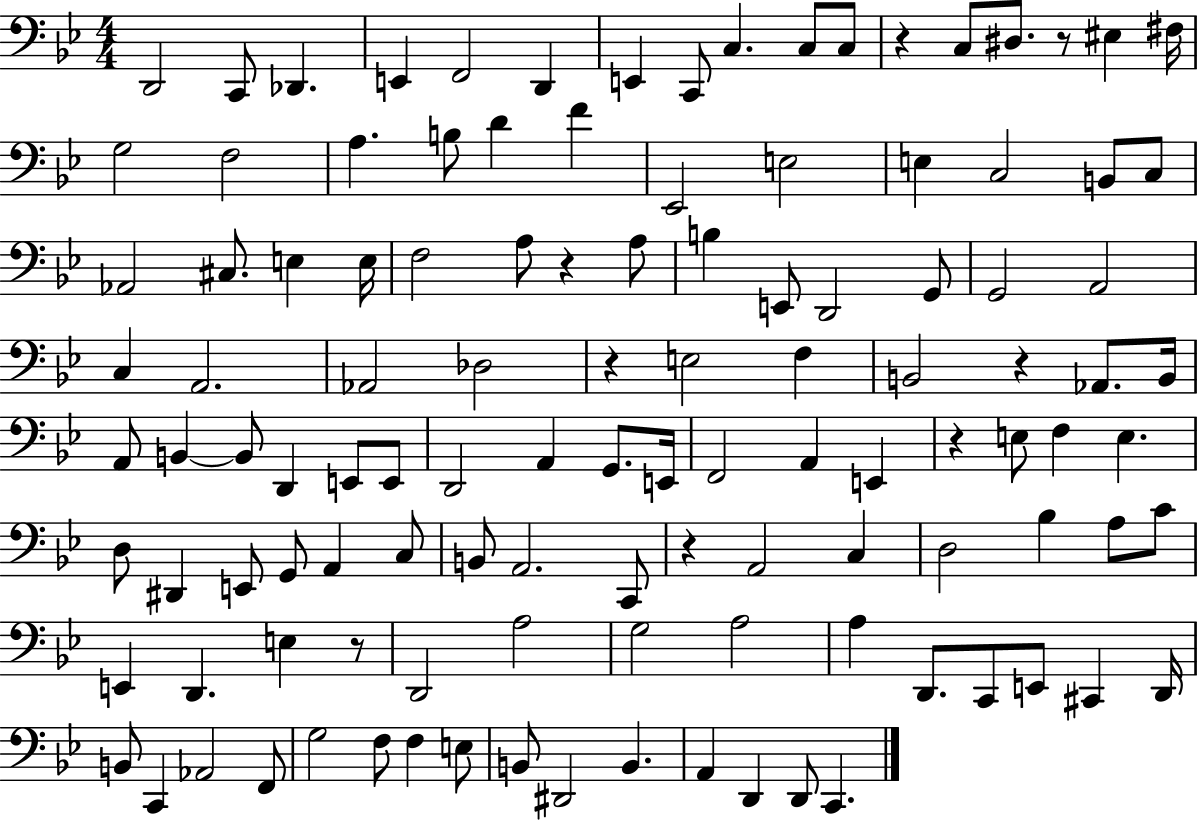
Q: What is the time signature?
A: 4/4